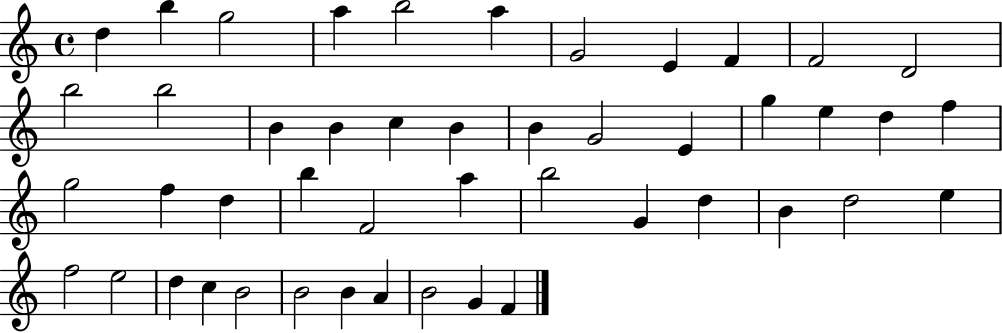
{
  \clef treble
  \time 4/4
  \defaultTimeSignature
  \key c \major
  d''4 b''4 g''2 | a''4 b''2 a''4 | g'2 e'4 f'4 | f'2 d'2 | \break b''2 b''2 | b'4 b'4 c''4 b'4 | b'4 g'2 e'4 | g''4 e''4 d''4 f''4 | \break g''2 f''4 d''4 | b''4 f'2 a''4 | b''2 g'4 d''4 | b'4 d''2 e''4 | \break f''2 e''2 | d''4 c''4 b'2 | b'2 b'4 a'4 | b'2 g'4 f'4 | \break \bar "|."
}